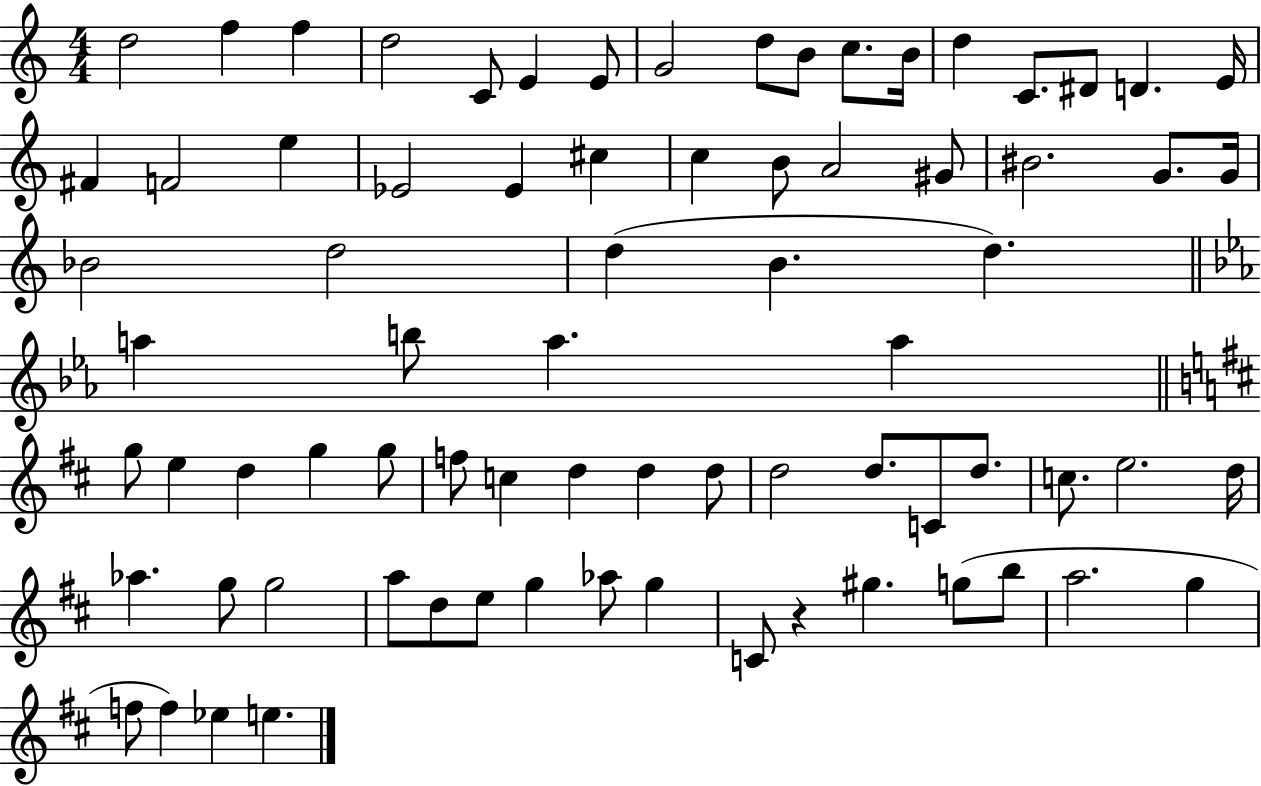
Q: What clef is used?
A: treble